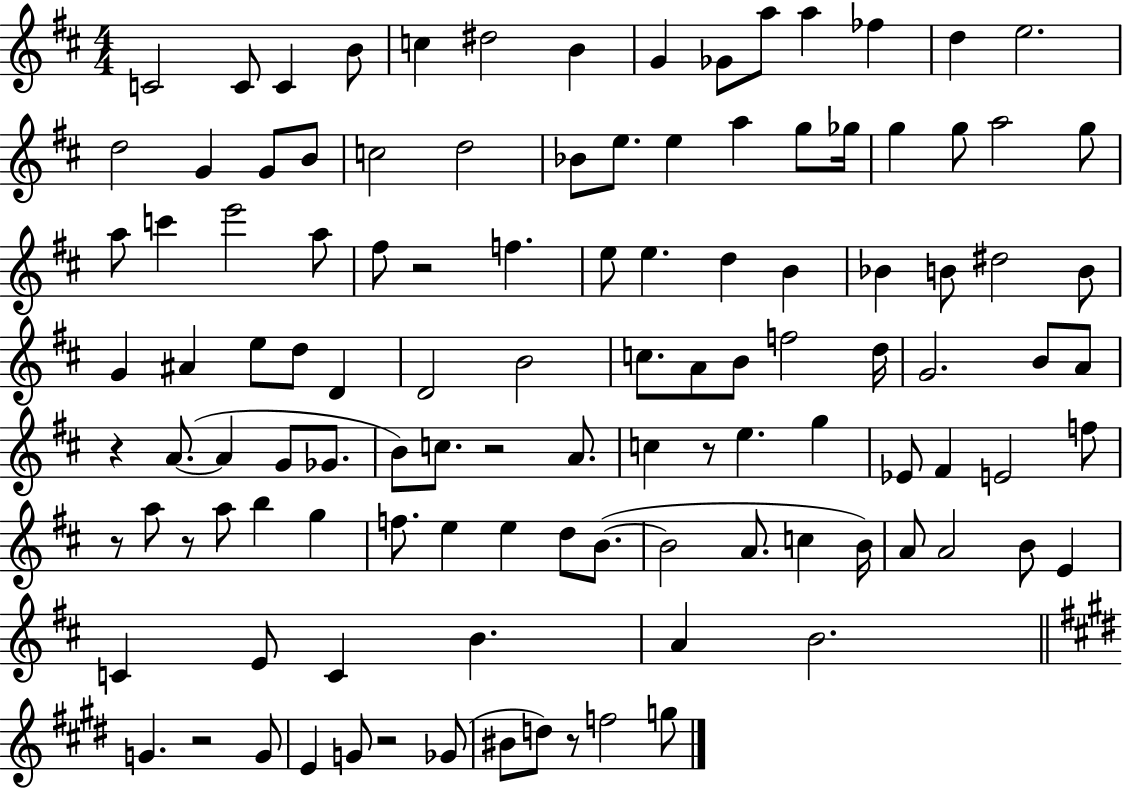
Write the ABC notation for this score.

X:1
T:
M:4/4
L:1/8
K:D
=C4 =C =C2 B | =c2 ^d4 B2 | G2 _G a a2 _f2 | d2 e6 |
d4 G2 G B | =c4 d4 | _B e3/2 e2 a2 g _g/2 | g2 g a4 g |
a =c'2 e'4 a | f z4 =f3 | e e3 d2 B2 | _B2 =B ^d4 =B |
G2 ^A2 e d D2 | D4 B4 | =c3/2 A B =f4 d/2 | G6 B A |
z2 (A3/2- A2 G _G3/2 | B) =c3/2 z4 A3/2 | =c2 z e3 g2 | _E F2 =E4 =f |
z a z a b2 g2 | =f3/2 e2 e2 d (B3/2- | B4 A3/2 =c2 B/2) | A A4 B E2 |
=C2 E =C2 B3 | A2 B6 ||
K:E
=G3 z4 =G | E2 =G z4 (_G | ^B =d) z =f4 =g |]